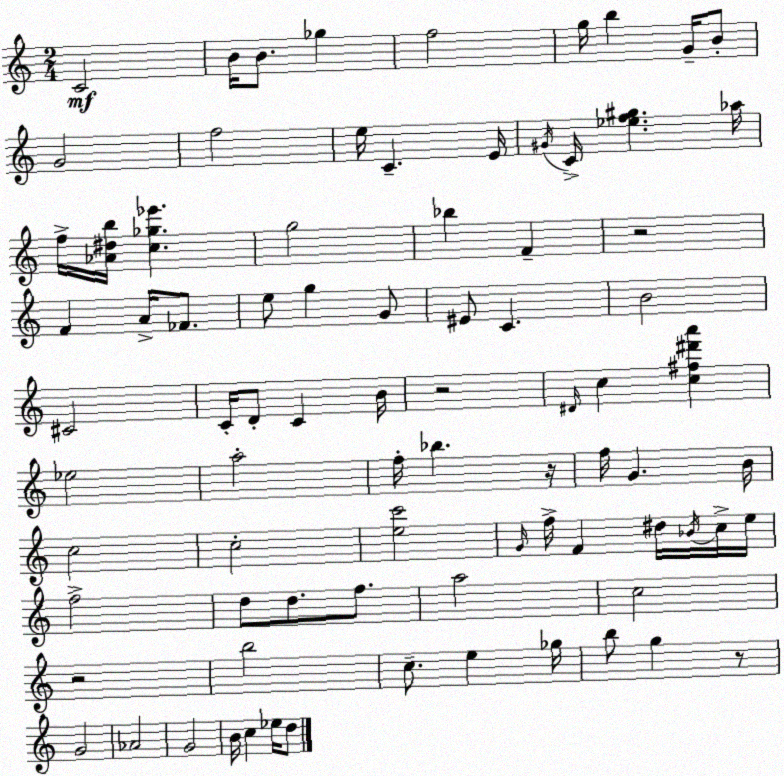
X:1
T:
M:2/4
L:1/8
K:Am
!mf!C4 | B/2 B3/2 _g2 | f4 | g/2 b2 !tenuto!G/2 .B |
G4 | f4 | e/2 !tenuto!C3 E/2 | {/^G/2} !accent!C/2 [_ef^g]3 _a/2 |
!accent!f/2 [_A^db]/2 [c_g_e']3 | g4 | _b2 !tenuto!F2 | z4 |
F2 !accent!A/2 _F3/2 | e g2 G | ^E C3 | B4 |
^C4 | .C/2 .D C2 B/2 | z4 | {^D/2} c2 [c^f^d'a']2 |
_e4 | .a4 | .f/2 _b3 z/2 | f/2 G3 B/2 |
c4 | .c4 | [ec']4 | {G/2} !accent!f/2 F2 ^d/2 {/_B/2} !accent!c/2 e/2 |
!accent!f4 | d d3/2 f3/2 | a4 | c4 |
z4 | b4 | !tenuto!c3/2 e2 _g/2 | b g2 z |
G4 | _A4 | G4 | B/2 c2 _e/2 d |]